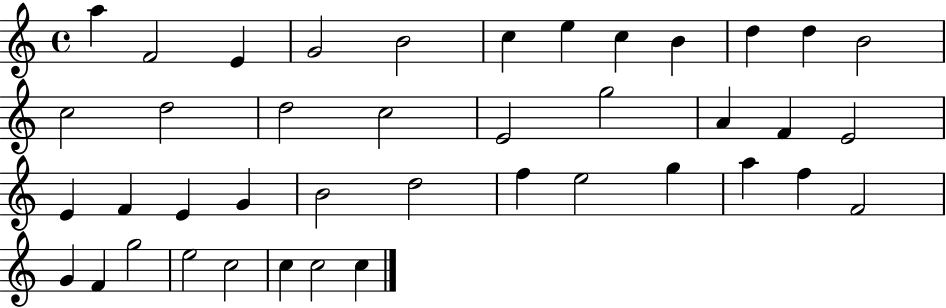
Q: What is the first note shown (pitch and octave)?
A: A5